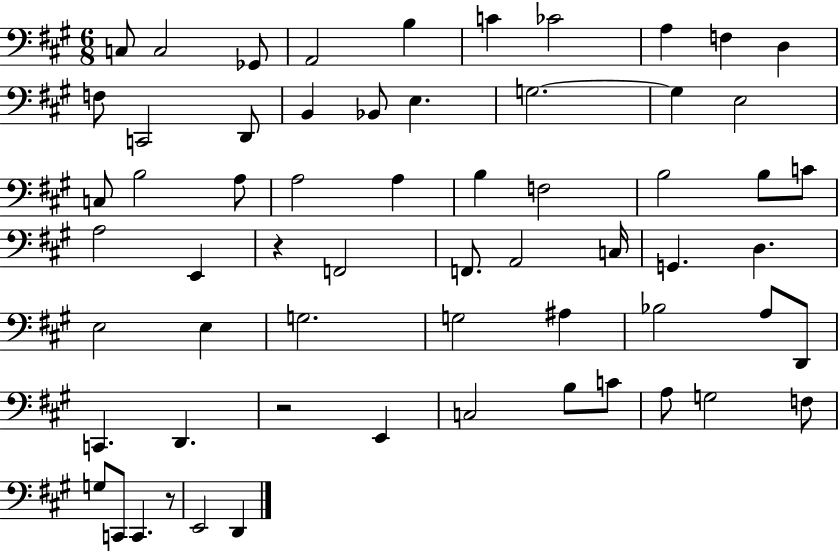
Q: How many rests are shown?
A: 3